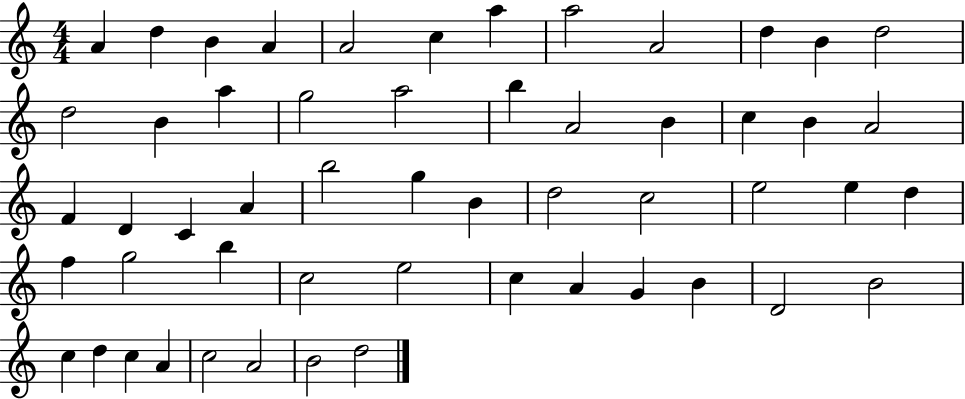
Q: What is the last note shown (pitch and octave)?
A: D5